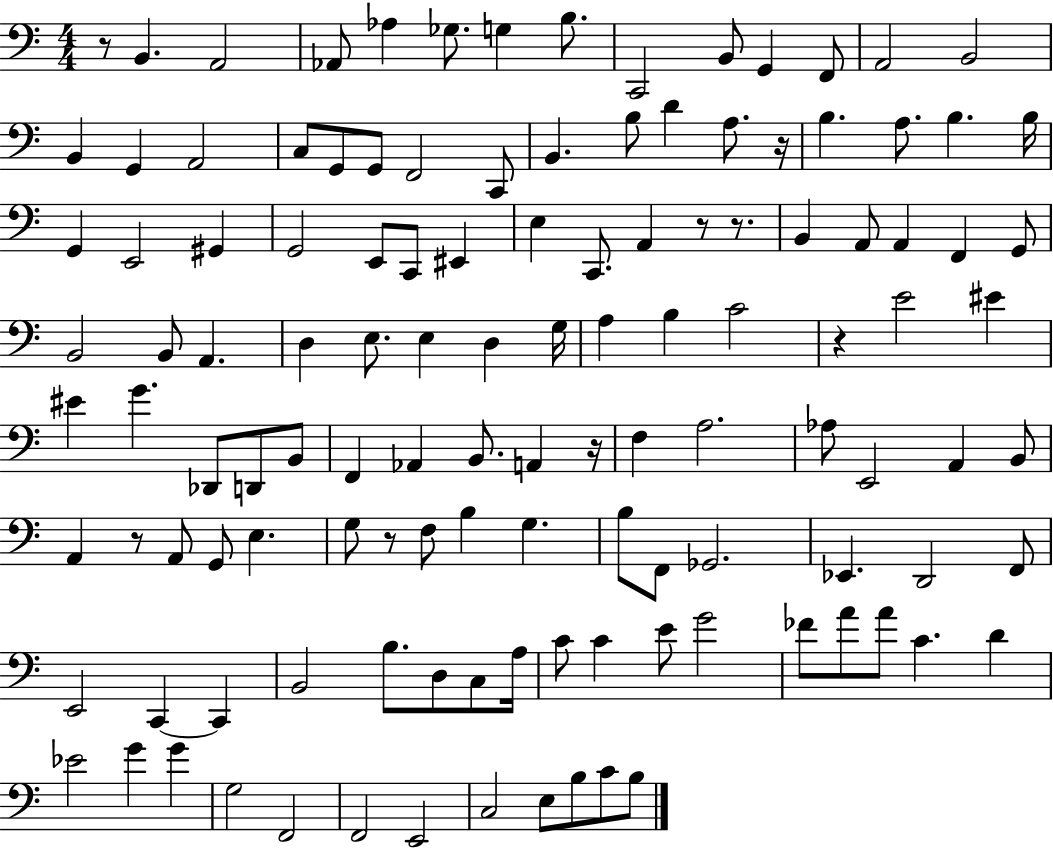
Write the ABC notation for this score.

X:1
T:
M:4/4
L:1/8
K:C clef=bass
z B,,3 A,,4 | _A,, _A,2 _G,3/2 =G,2 B,3/2 | C,,4 B,, G,,2 F,, | A,,4 B,,4 |
B,,2 G,,2 A,,4 | C, G,, G,, F,,4 C,, | B,,3 B, D2 A,3/2 z/2 | B,3 A,3/2 B,3 B,/2 |
G,,2 E,,4 ^G,,2 | G,,4 E,, C,, ^E,,2 | E,2 C,,3/2 A,,2 z z3/2 | B,,2 A,, A,,2 F,,2 G,, |
B,,4 B,, A,,3 | D,2 E,3/2 E,2 D,2 G,/2 | A,2 B,2 C4 | z2 E4 ^E2 |
^E2 G3 _D,, =D,, B,, | F,,2 _A,,2 B,,3/2 =A,,2 z/2 | F,2 A,6 | _A, E,,4 =A,,2 B,, |
A,,2 z A,, G,, E,3 | G, z F, B,2 G,3 | B, F,, _G,,6 | _E,,3 D,,4 F,, |
E,,4 C,,2- C,,2 | B,,4 B,3/2 D, C, A,/2 | C C2 E G4 | _F A A C3 D2 |
_E4 G2 G2 | G,4 F,,4 | F,,4 E,,4 | C,4 E, B, C B, |]